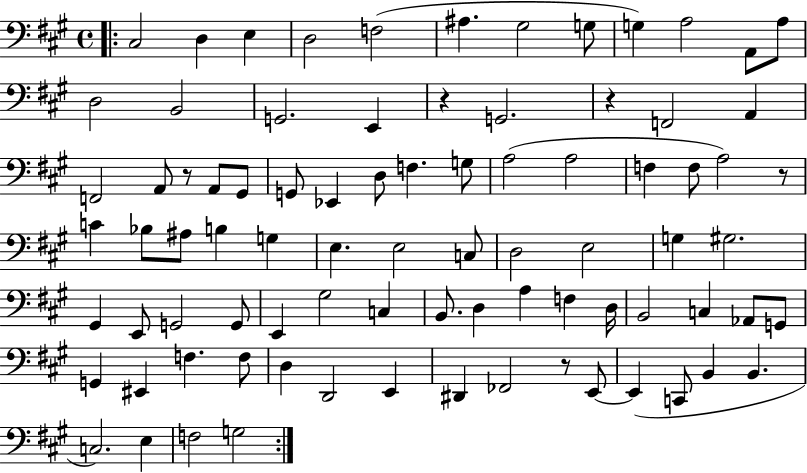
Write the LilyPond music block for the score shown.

{
  \clef bass
  \time 4/4
  \defaultTimeSignature
  \key a \major
  \repeat volta 2 { \bar ".|:" cis2 d4 e4 | d2 f2( | ais4. gis2 g8 | g4) a2 a,8 a8 | \break d2 b,2 | g,2. e,4 | r4 g,2. | r4 f,2 a,4 | \break f,2 a,8 r8 a,8 gis,8 | g,8 ees,4 d8 f4. g8 | a2( a2 | f4 f8 a2) r8 | \break c'4 bes8 ais8 b4 g4 | e4. e2 c8 | d2 e2 | g4 gis2. | \break gis,4 e,8 g,2 g,8 | e,4 gis2 c4 | b,8. d4 a4 f4 d16 | b,2 c4 aes,8 g,8 | \break g,4 eis,4 f4. f8 | d4 d,2 e,4 | dis,4 fes,2 r8 e,8~ | e,4( c,8 b,4 b,4. | \break c2.) e4 | f2 g2 | }
}